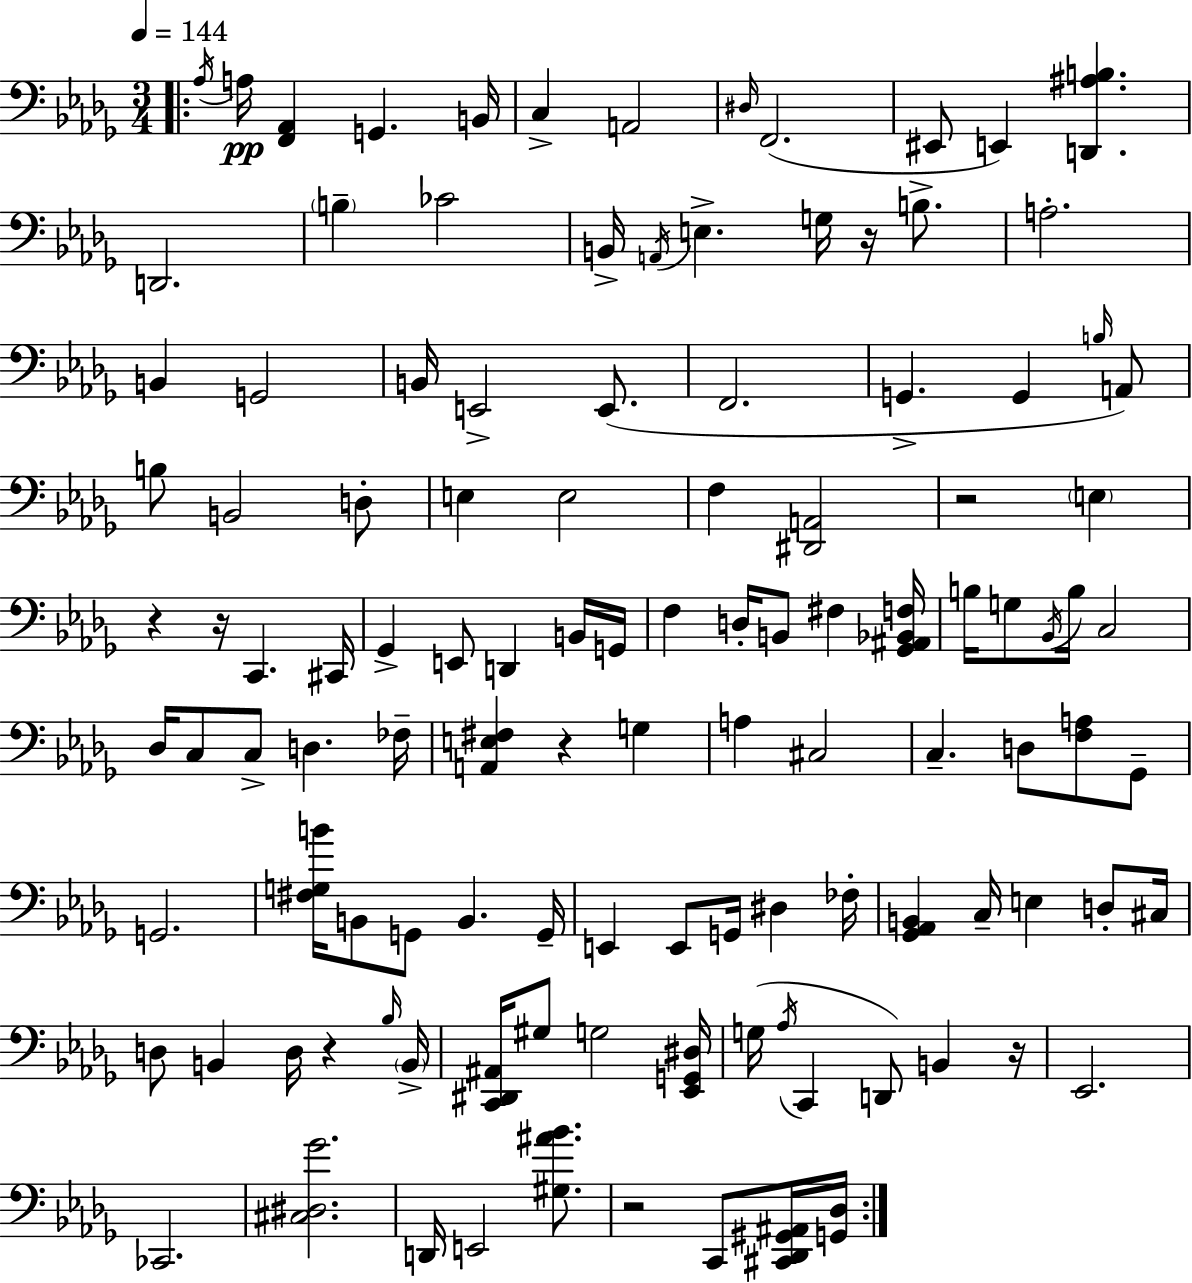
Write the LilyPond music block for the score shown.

{
  \clef bass
  \numericTimeSignature
  \time 3/4
  \key bes \minor
  \tempo 4 = 144
  \repeat volta 2 { \bar ".|:" \acciaccatura { aes16 }\pp a16 <f, aes,>4 g,4. b,16 | c4-> a,2 | \grace { dis16 } f,2.( | eis,8 e,4) <d, ais b>4. | \break d,2. | \parenthesize b4-- ces'2 | b,16-> \acciaccatura { a,16 } e4.-> g16 r16 b8.-> | a2.-. | \break b,4 g,2 | b,16 e,2-> e,8.( | f,2. | g,4.-> g,4 \grace { b16 } a,8) | \break b8 b,2 d8-. | e4 e2 | f4 <dis, a,>2 | r2 \parenthesize e4 | \break r4 r16 c,4. cis,16 | ges,4-> e,8 d,4 b,16 g,16 | f4 d16-. b,8 fis4 <ges, ais, bes, f>16 | b16 g8 \acciaccatura { bes,16 } b16 c2 | \break des16 c8 c8-> d4. fes16-- | <a, e fis>4 r4 g4 | a4 cis2 | c4.-- d8 <f a>8 ges,8-- | \break g,2. | <fis g b'>16 b,8 g,8 b,4. g,16-- | e,4 e,8 g,16 dis4 fes16-. | <ges, aes, b,>4 c16-- e4 d8-. cis16 | \break d8 b,4 d16 r4 \grace { bes16 } \parenthesize b,16-> | <c, dis, ais,>16 gis8 g2 <ees, g, dis>16 | g16( \acciaccatura { aes16 } c,4 d,8) b,4 r16 | ees,2. | \break ces,2. | <cis dis ges'>2. | d,16 e,2 <gis ais' bes'>8. | r2 c,8 <cis, des, gis, ais,>16 <g, des>16 | \break }
}